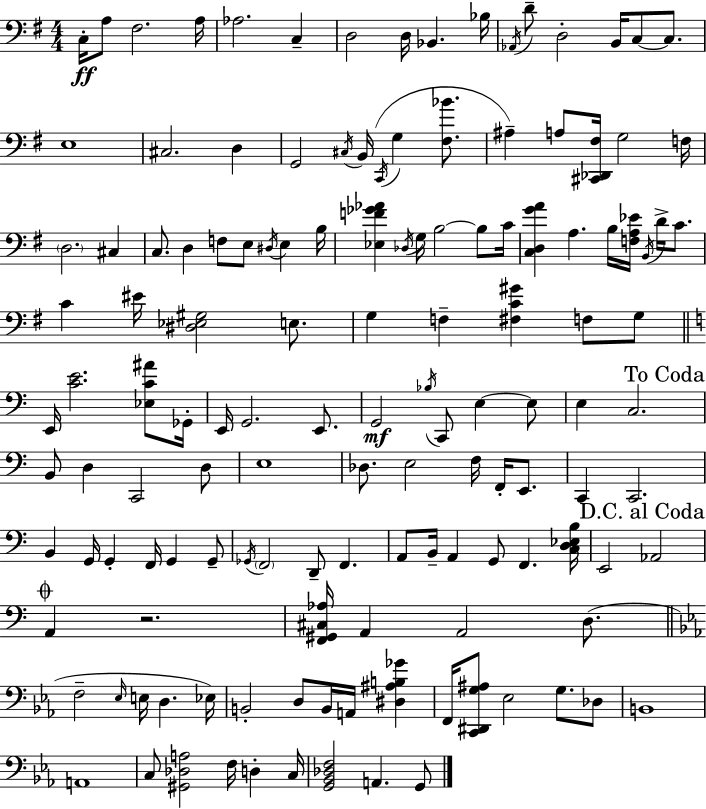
C3/s A3/e F#3/h. A3/s Ab3/h. C3/q D3/h D3/s Bb2/q. Bb3/s {Ab2/s} D4/e D3/h B2/s C3/e C3/e. E3/w C#3/h. D3/q G2/h {C#3/s} B2/s {C2/s} G3/q [F#3,Bb4]/e. A#3/q A3/e [C#2,Db2,F#3]/s G3/h F3/s D3/h. C#3/q C3/e. D3/q F3/e E3/e {D#3/s} E3/q B3/s [Eb3,F4,Gb4,Ab4]/q {Db3/s} G3/s B3/h B3/e C4/s [C3,D3,G4,A4]/q A3/q. B3/s [F3,A3,Eb4]/s {B2/s} D4/s C4/e. C4/q E#4/s [D#3,Eb3,G#3]/h E3/e. G3/q F3/q [F#3,C4,G#4]/q F3/e G3/e E2/s [C4,E4]/h. [Eb3,C4,A#4]/e Gb2/s E2/s G2/h. E2/e. G2/h {Bb3/s} C2/e E3/q E3/e E3/q C3/h. B2/e D3/q C2/h D3/e E3/w Db3/e. E3/h F3/s F2/s E2/e. C2/q C2/h. B2/q G2/s G2/q F2/s G2/q G2/e {Gb2/s} F2/h D2/e F2/q. A2/e B2/s A2/q G2/e F2/q. [C3,D3,Eb3,B3]/s E2/h Ab2/h A2/q R/h. [F2,G#2,C#3,Ab3]/s A2/q A2/h D3/e. F3/h {Eb3/s} E3/s D3/q. Eb3/s B2/h D3/e B2/s A2/s [D#3,A#3,B3,Gb4]/q F2/s [C2,D#2,G3,A#3]/e Eb3/h G3/e. Db3/e B2/w A2/w C3/e [G#2,Db3,A3]/h F3/s D3/q C3/s [G2,Bb2,Db3,F3]/h A2/q. G2/e